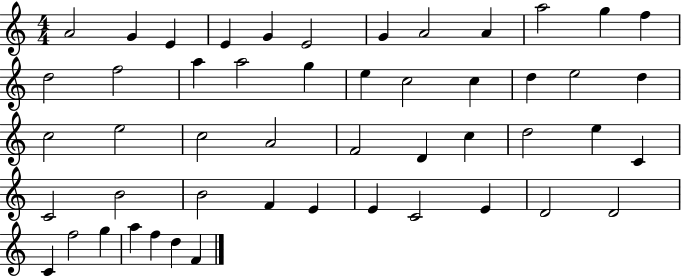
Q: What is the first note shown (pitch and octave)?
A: A4